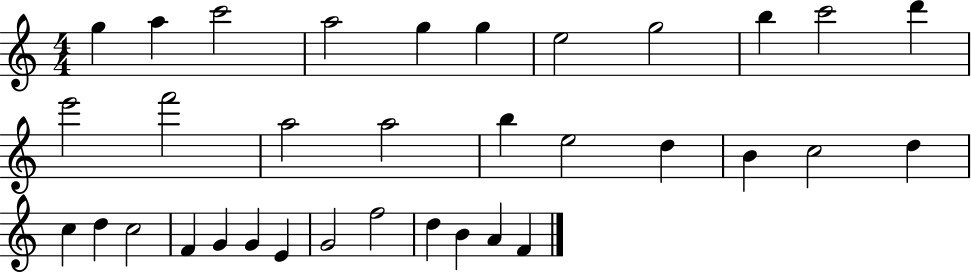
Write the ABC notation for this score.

X:1
T:
M:4/4
L:1/8
K:C
g2 a2 c'4 | a4 g2 g2 | e4 g4 | b2 c'4 d'2 |
e'4 f'4 | a4 a4 | b2 e4 d2 | B2 c4 d2 |
c2 d2 c4 | F2 G2 G2 E2 | G4 f4 | d2 B2 A2 F2 |]